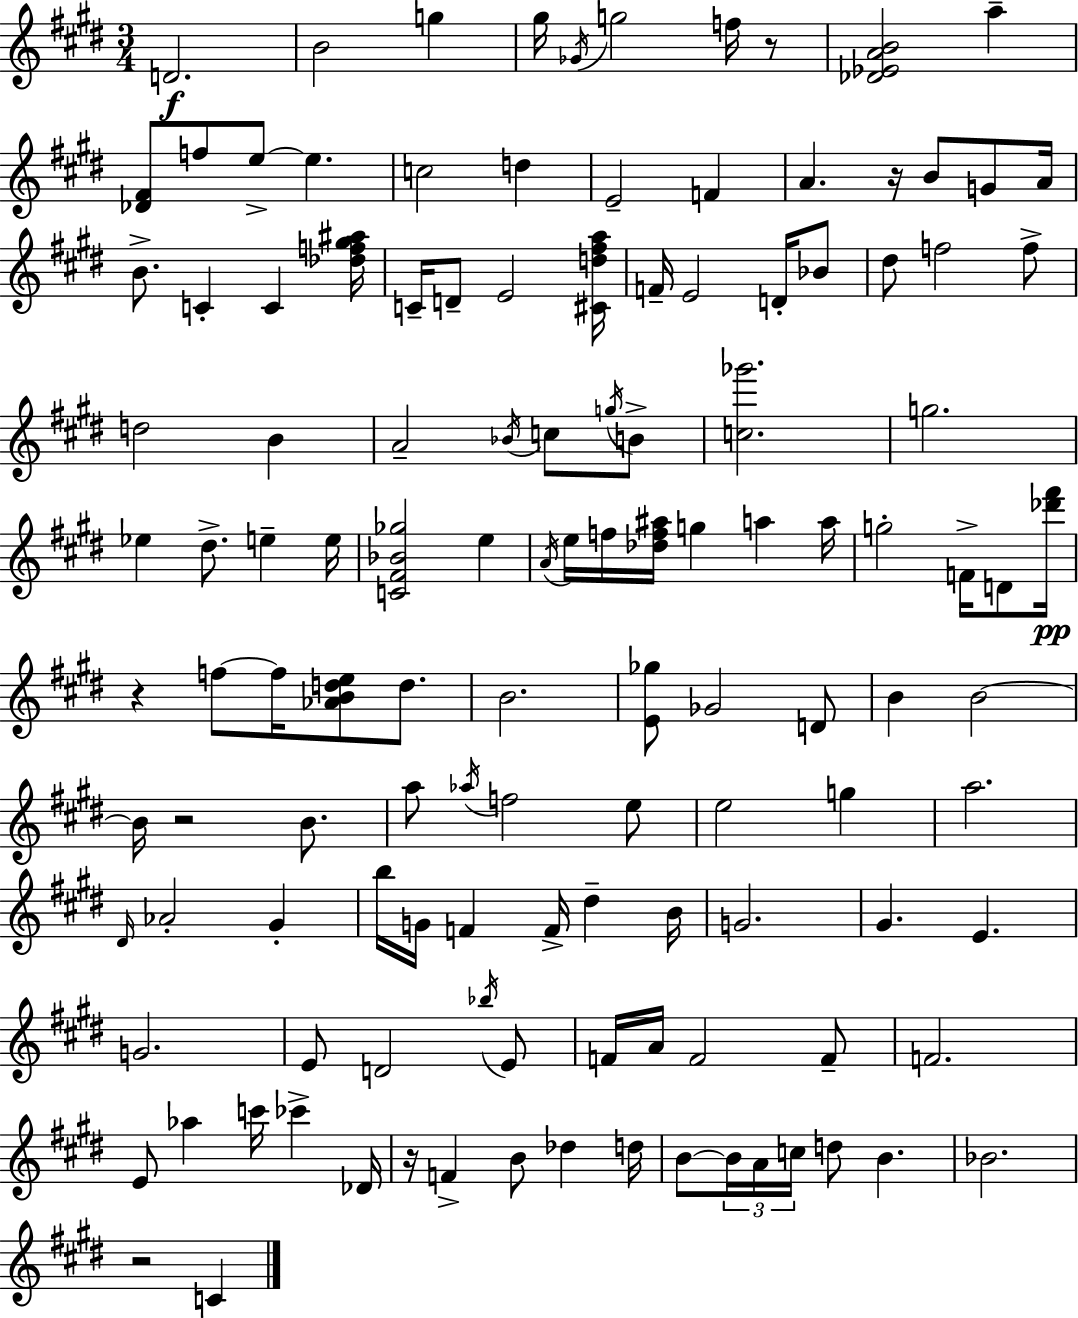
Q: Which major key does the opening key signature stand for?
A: E major